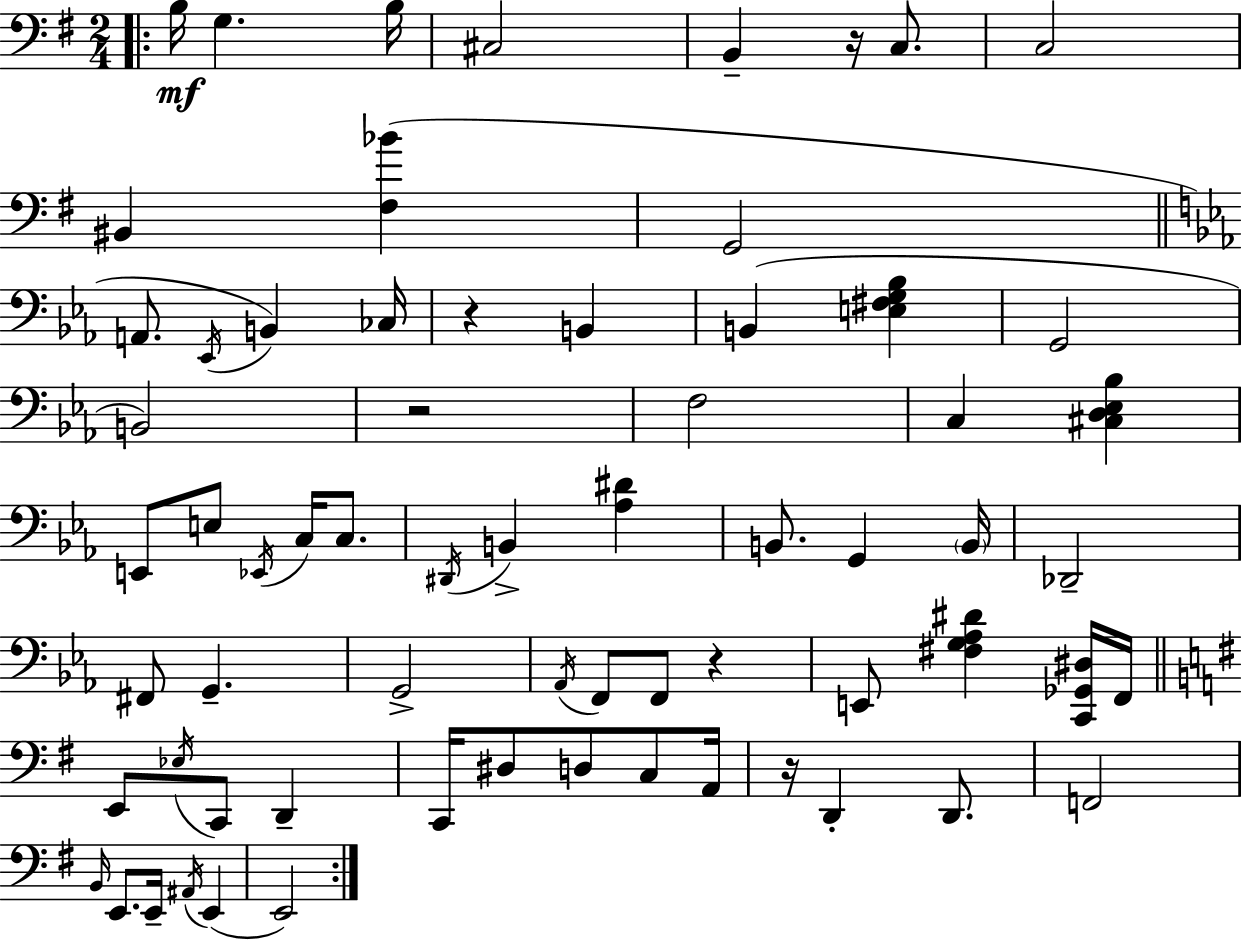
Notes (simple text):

B3/s G3/q. B3/s C#3/h B2/q R/s C3/e. C3/h B#2/q [F#3,Bb4]/q G2/h A2/e. {Eb2/s} B2/q Cb3/s R/q B2/q B2/q [E3,F#3,G3,Bb3]/q G2/h B2/h R/h F3/h C3/q [C#3,D3,Eb3,Bb3]/q E2/e E3/e {Eb2/s} C3/s C3/e. {D#2/s} B2/q [Ab3,D#4]/q B2/e. G2/q B2/s Db2/h F#2/e G2/q. G2/h {Ab2/s} F2/e F2/e R/q E2/e [F#3,G3,Ab3,D#4]/q [C2,Gb2,D#3]/s F2/s E2/e {Eb3/s} C2/e D2/q C2/s D#3/e D3/e C3/e A2/s R/s D2/q D2/e. F2/h {B2/s} E2/e. E2/s {A#2/s} E2/q E2/h